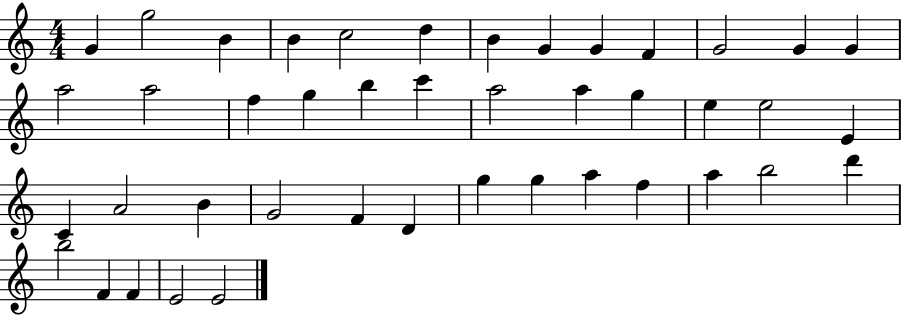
X:1
T:
M:4/4
L:1/8
K:C
G2 g4 B2 | B2 c4 d2 | B2 G2 G2 F2 | G4 G2 G2 |
a4 a4 | f2 g2 b2 c'2 | a4 a2 g2 | e2 e4 E2 |
C2 A4 B2 | G4 F2 D2 | g2 g2 a2 f2 | a2 b4 d'2 |
b4 F2 F2 | E4 E4 |]